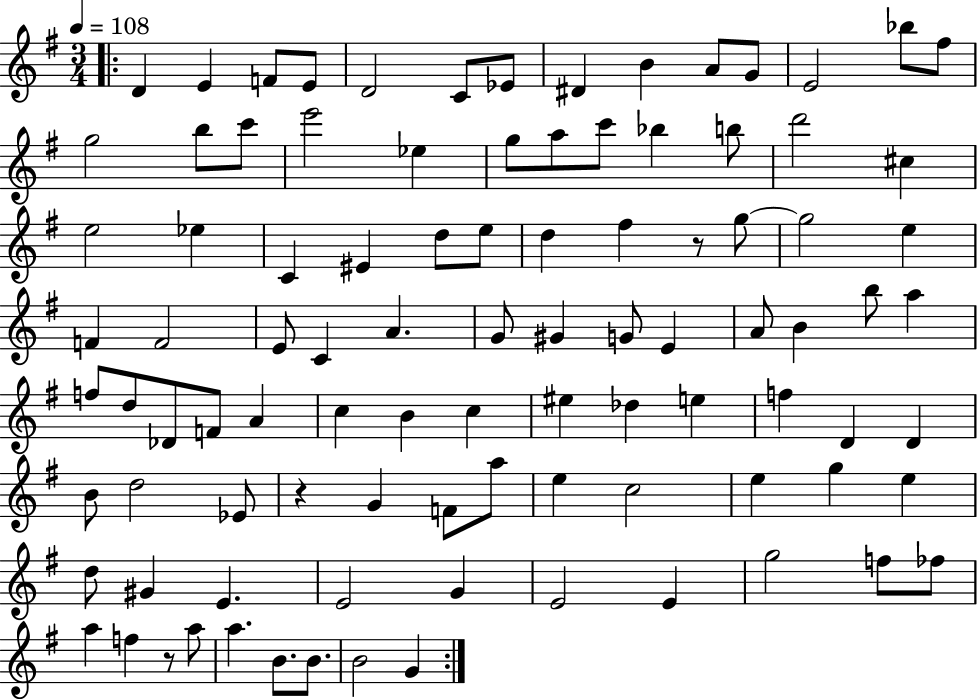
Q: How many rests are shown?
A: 3